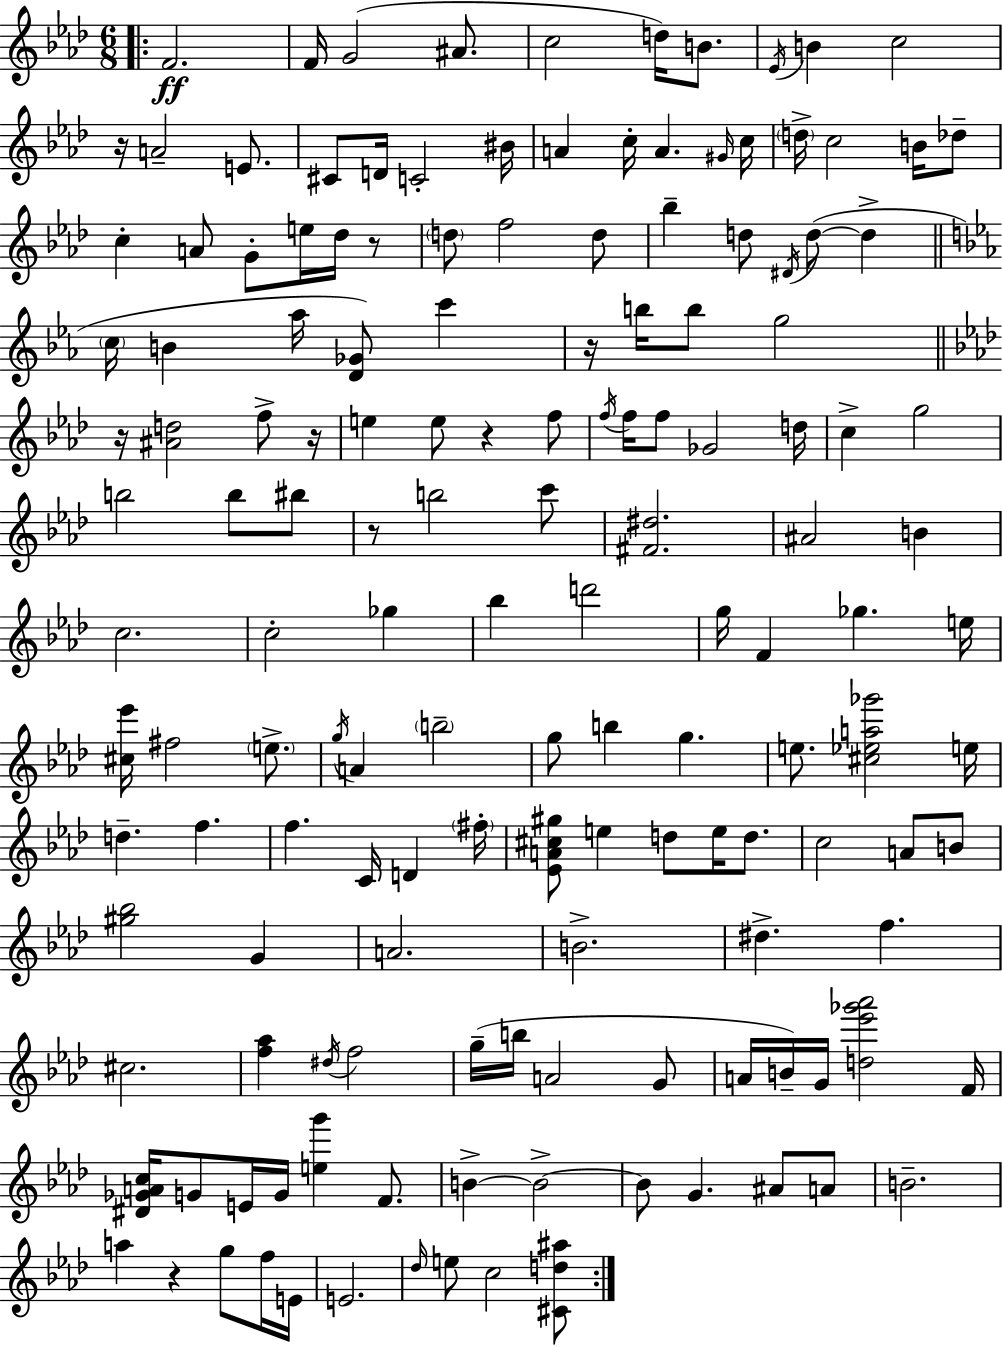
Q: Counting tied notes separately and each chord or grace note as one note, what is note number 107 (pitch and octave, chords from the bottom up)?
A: F5